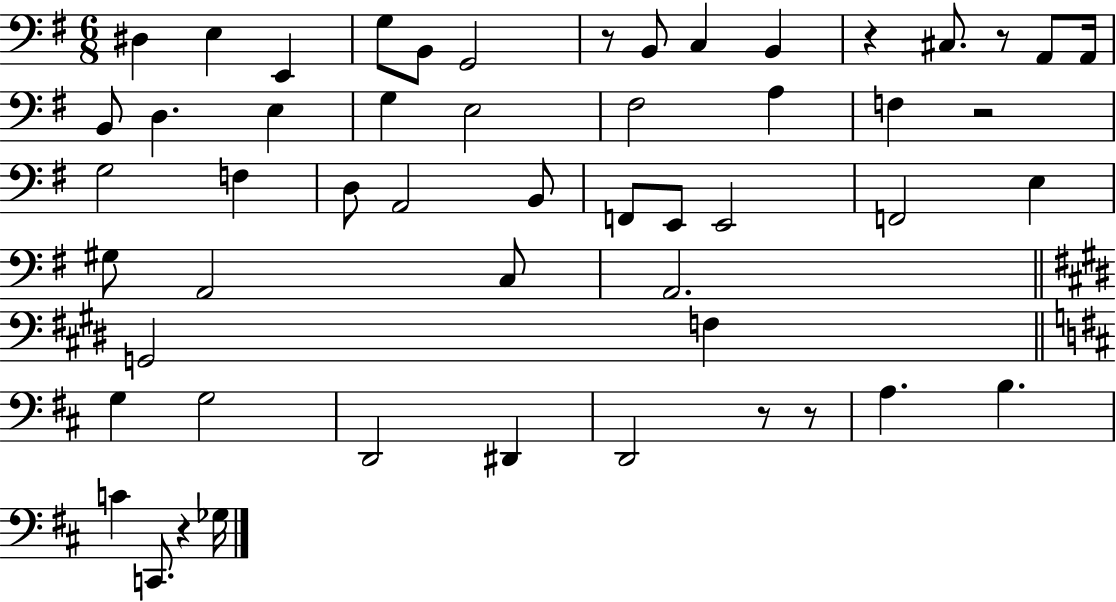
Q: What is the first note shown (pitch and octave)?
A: D#3